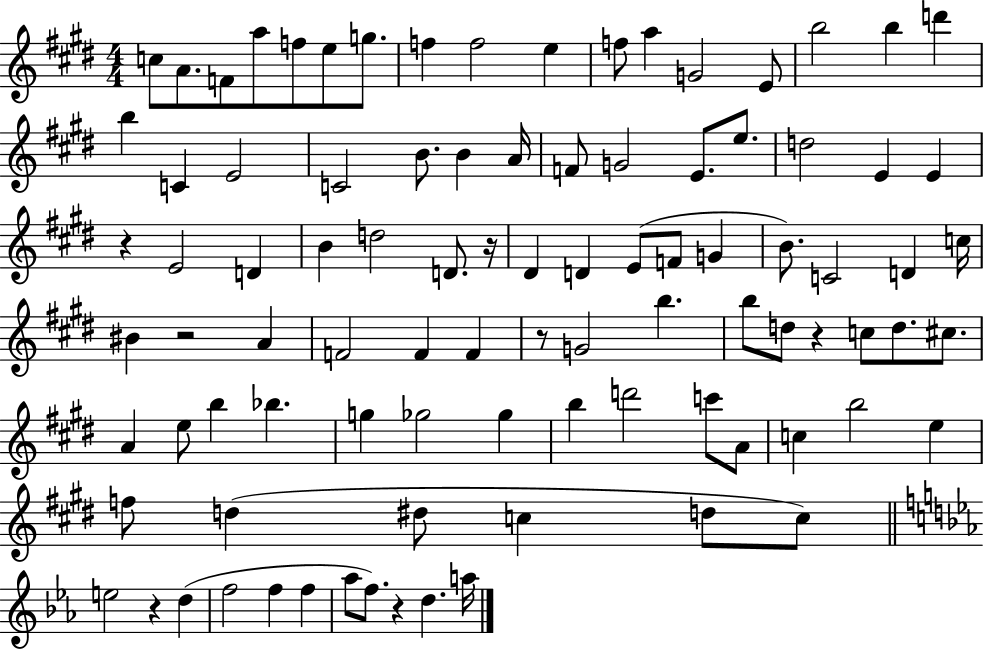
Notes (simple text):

C5/e A4/e. F4/e A5/e F5/e E5/e G5/e. F5/q F5/h E5/q F5/e A5/q G4/h E4/e B5/h B5/q D6/q B5/q C4/q E4/h C4/h B4/e. B4/q A4/s F4/e G4/h E4/e. E5/e. D5/h E4/q E4/q R/q E4/h D4/q B4/q D5/h D4/e. R/s D#4/q D4/q E4/e F4/e G4/q B4/e. C4/h D4/q C5/s B#4/q R/h A4/q F4/h F4/q F4/q R/e G4/h B5/q. B5/e D5/e R/q C5/e D5/e. C#5/e. A4/q E5/e B5/q Bb5/q. G5/q Gb5/h Gb5/q B5/q D6/h C6/e A4/e C5/q B5/h E5/q F5/e D5/q D#5/e C5/q D5/e C5/e E5/h R/q D5/q F5/h F5/q F5/q Ab5/e F5/e. R/q D5/q. A5/s